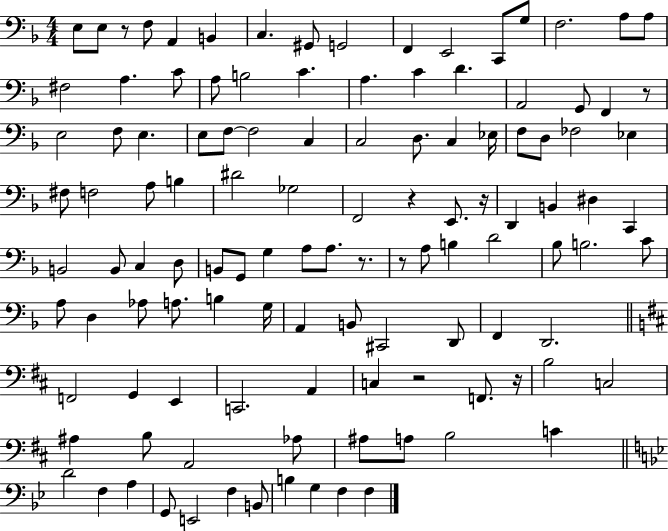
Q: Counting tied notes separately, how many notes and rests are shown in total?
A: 117